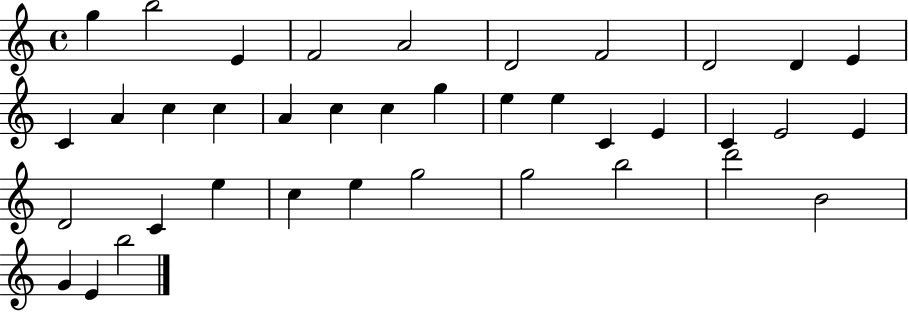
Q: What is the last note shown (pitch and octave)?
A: B5